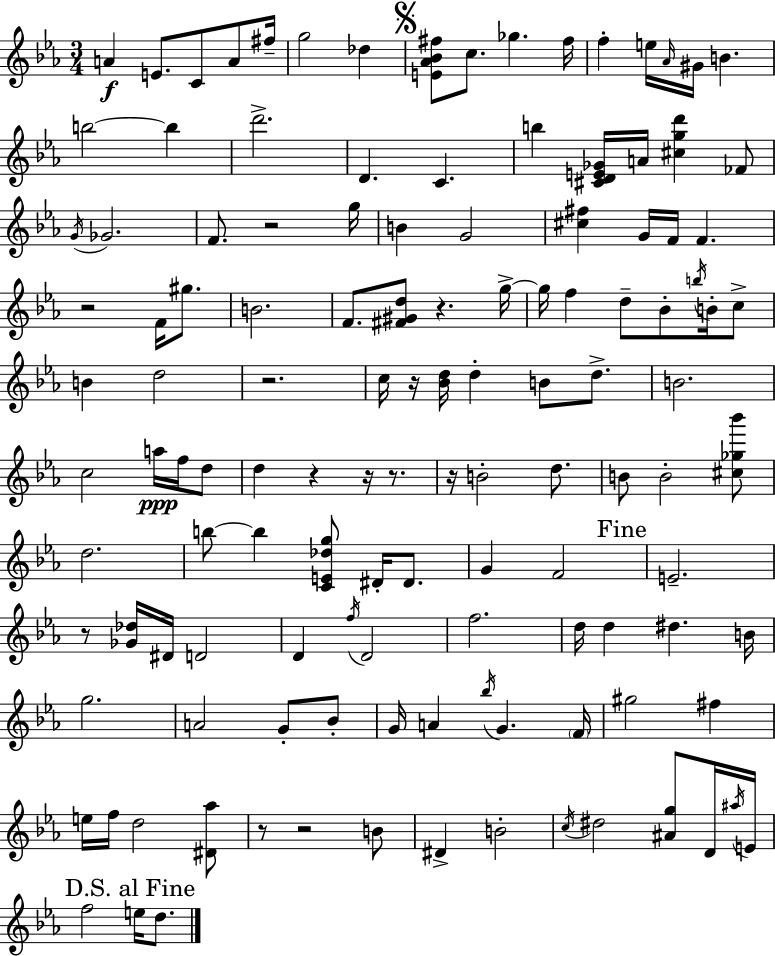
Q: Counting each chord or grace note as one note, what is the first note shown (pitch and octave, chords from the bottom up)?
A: A4